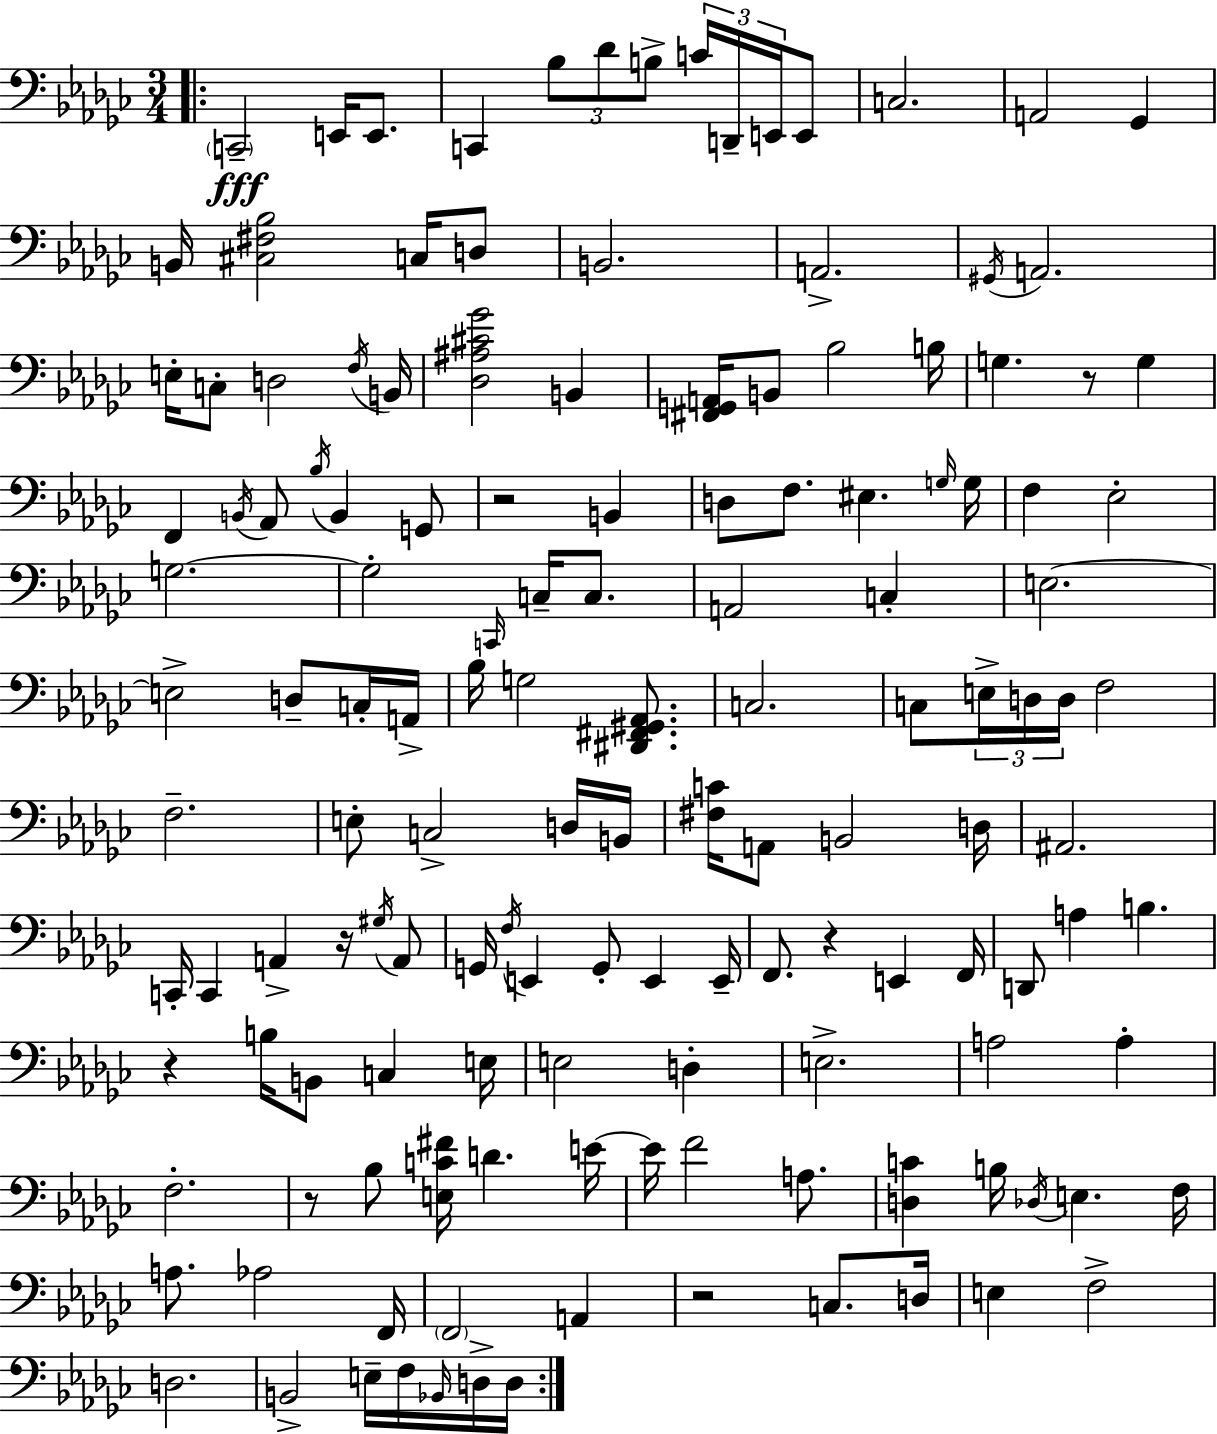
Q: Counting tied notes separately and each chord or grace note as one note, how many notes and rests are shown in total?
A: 142